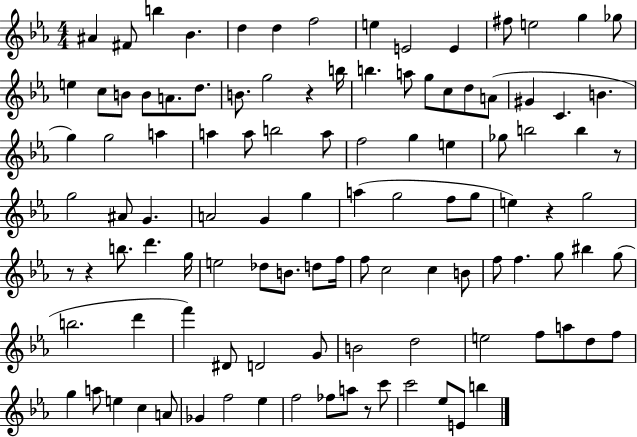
{
  \clef treble
  \numericTimeSignature
  \time 4/4
  \key ees \major
  ais'4 fis'8 b''4 bes'4. | d''4 d''4 f''2 | e''4 e'2 e'4 | fis''8 e''2 g''4 ges''8 | \break e''4 c''8 b'8 b'8 a'8. d''8. | b'8. g''2 r4 b''16 | b''4. a''8 g''8 c''8 d''8 a'8( | gis'4 c'4. b'4. | \break g''4) g''2 a''4 | a''4 a''8 b''2 a''8 | f''2 g''4 e''4 | ges''8 b''2 b''4 r8 | \break g''2 ais'8 g'4. | a'2 g'4 g''4 | a''4( g''2 f''8 g''8 | e''4) r4 g''2 | \break r8 r4 b''8. d'''4. g''16 | e''2 des''8 b'8. d''8 f''16 | f''8 c''2 c''4 b'8 | f''8 f''4. g''8 bis''4 g''8( | \break b''2. d'''4 | f'''4) dis'8 d'2 g'8 | b'2 d''2 | e''2 f''8 a''8 d''8 f''8 | \break g''4 a''8 e''4 c''4 a'8 | ges'4 f''2 ees''4 | f''2 fes''8 a''8 r8 c'''8 | c'''2 ees''8 e'8 b''4 | \break \bar "|."
}